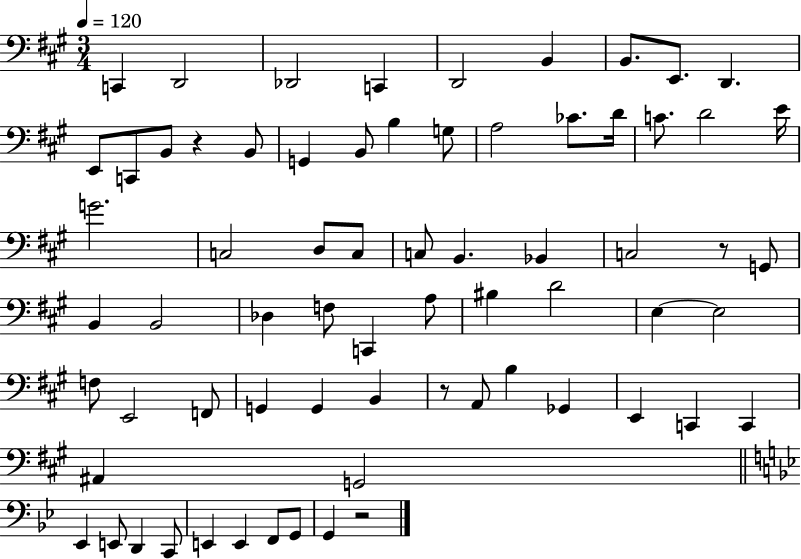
C2/q D2/h Db2/h C2/q D2/h B2/q B2/e. E2/e. D2/q. E2/e C2/e B2/e R/q B2/e G2/q B2/e B3/q G3/e A3/h Cb4/e. D4/s C4/e. D4/h E4/s G4/h. C3/h D3/e C3/e C3/e B2/q. Bb2/q C3/h R/e G2/e B2/q B2/h Db3/q F3/e C2/q A3/e B#3/q D4/h E3/q E3/h F3/e E2/h F2/e G2/q G2/q B2/q R/e A2/e B3/q Gb2/q E2/q C2/q C2/q A#2/q G2/h Eb2/q E2/e D2/q C2/e E2/q E2/q F2/e G2/e G2/q R/h